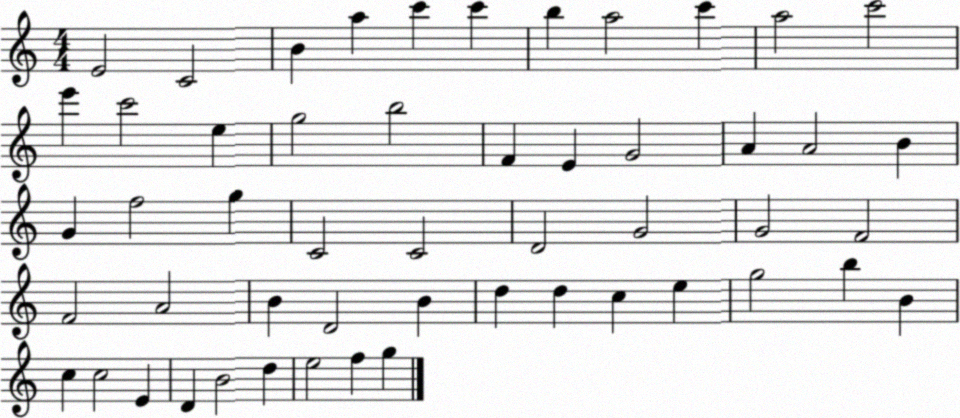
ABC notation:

X:1
T:
M:4/4
L:1/8
K:C
E4 C4 | B2 a2 c'2 c'2 | b2 a4 c'2 | a4 c'4 |
e'2 c'4 e2 | g4 b4 | F2 E2 G4 | A2 A4 B2 |
G2 f4 g2 | C4 C4 | D4 G4 | G4 F4 |
F4 A4 | B2 D4 B2 | d2 d2 c2 e2 | g4 b2 B2 |
c2 c4 E2 | D2 B4 d2 | e4 f2 g2 |]